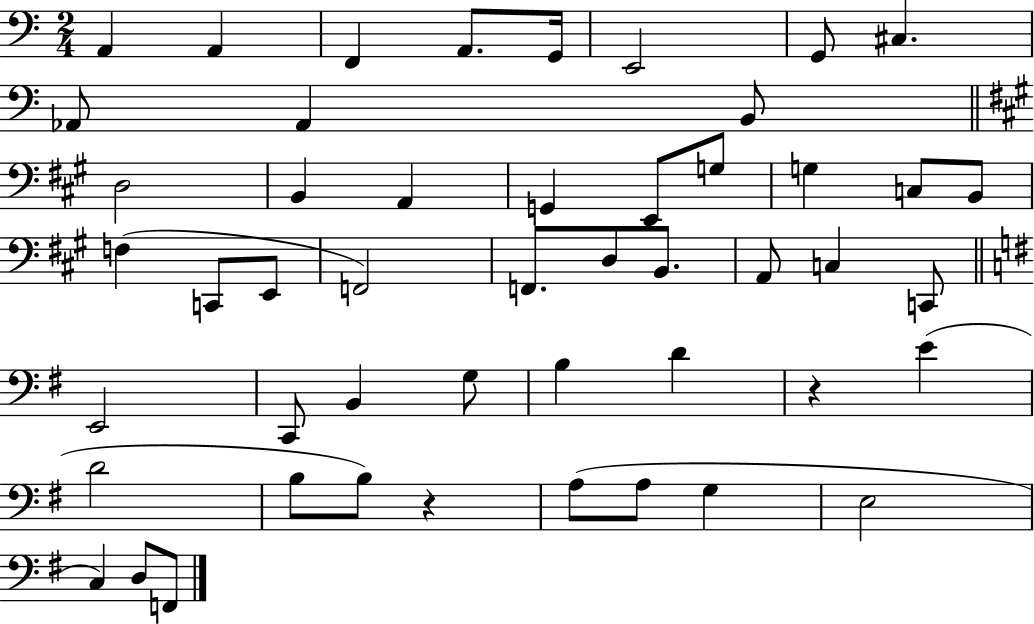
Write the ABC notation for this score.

X:1
T:
M:2/4
L:1/8
K:C clef=bass
A,,2 A,,2 | F,,2 A,,3/2 G,,/2 | E,,4 | G,, ^C,3 |
_A,, _A,,2 B,, ||
K:A clef=bass
D,4 | B,,2 A,,2 | =G,,2 E,, =G, | =G,2 =C, B,, |
(=F,2 =C,, E,, | =F,,4) | =F,,3/2 D, B,,3/2 | A,, =C,2 =C,, ||
K:Em clef=bass
E,,4 | C,, B,,2 G, | B,2 D2 | z2 (E2 |
D4 | B, B,) z2 | (A, A, G,2 | E,4 |
C,2) D, =F,, |]